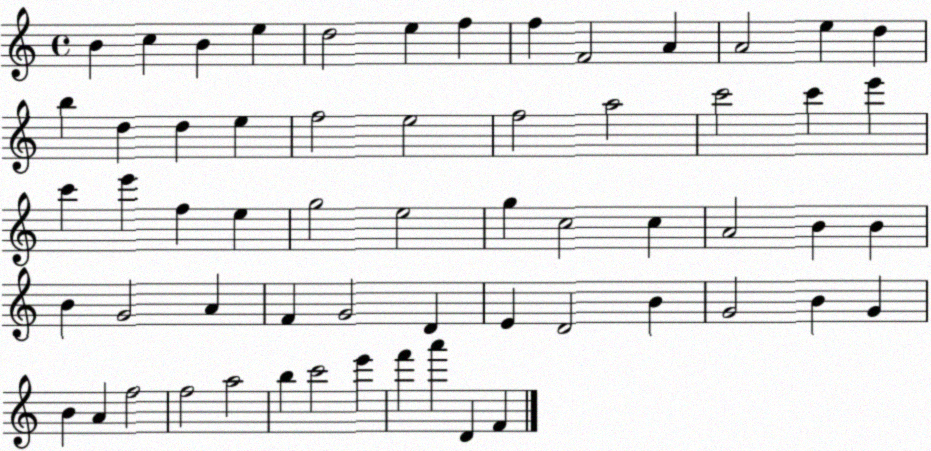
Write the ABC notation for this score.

X:1
T:
M:C
L:1/8
K:C
B2 c2 B2 e2 | d4 e2 f2 | f2 F4 A2 | A4 e2 d2 |
b2 d2 d2 e2 | f4 e4 | f4 a4 | c'4 c'2 e'2 |
c'2 e'2 f2 e2 | g4 e4 | g2 c4 c2 | A4 B2 B2 |
B2 G4 A2 | F2 G4 D2 | E2 D4 B2 | G4 B2 G2 |
B2 A2 f4 | f4 a4 | b2 c'4 e'2 | f'2 a'2 D2 F2 |]